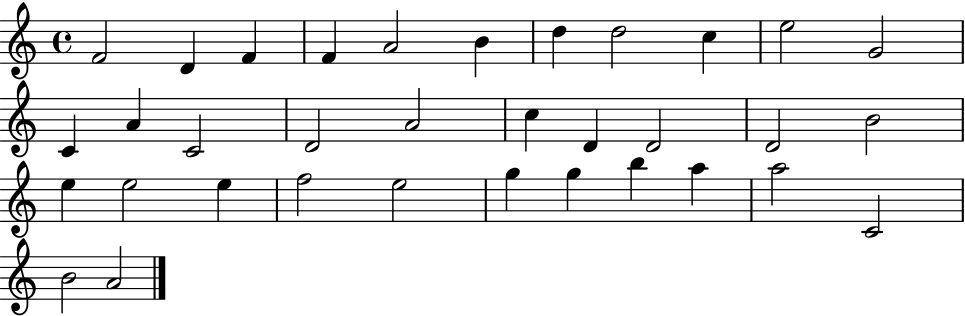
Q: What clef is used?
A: treble